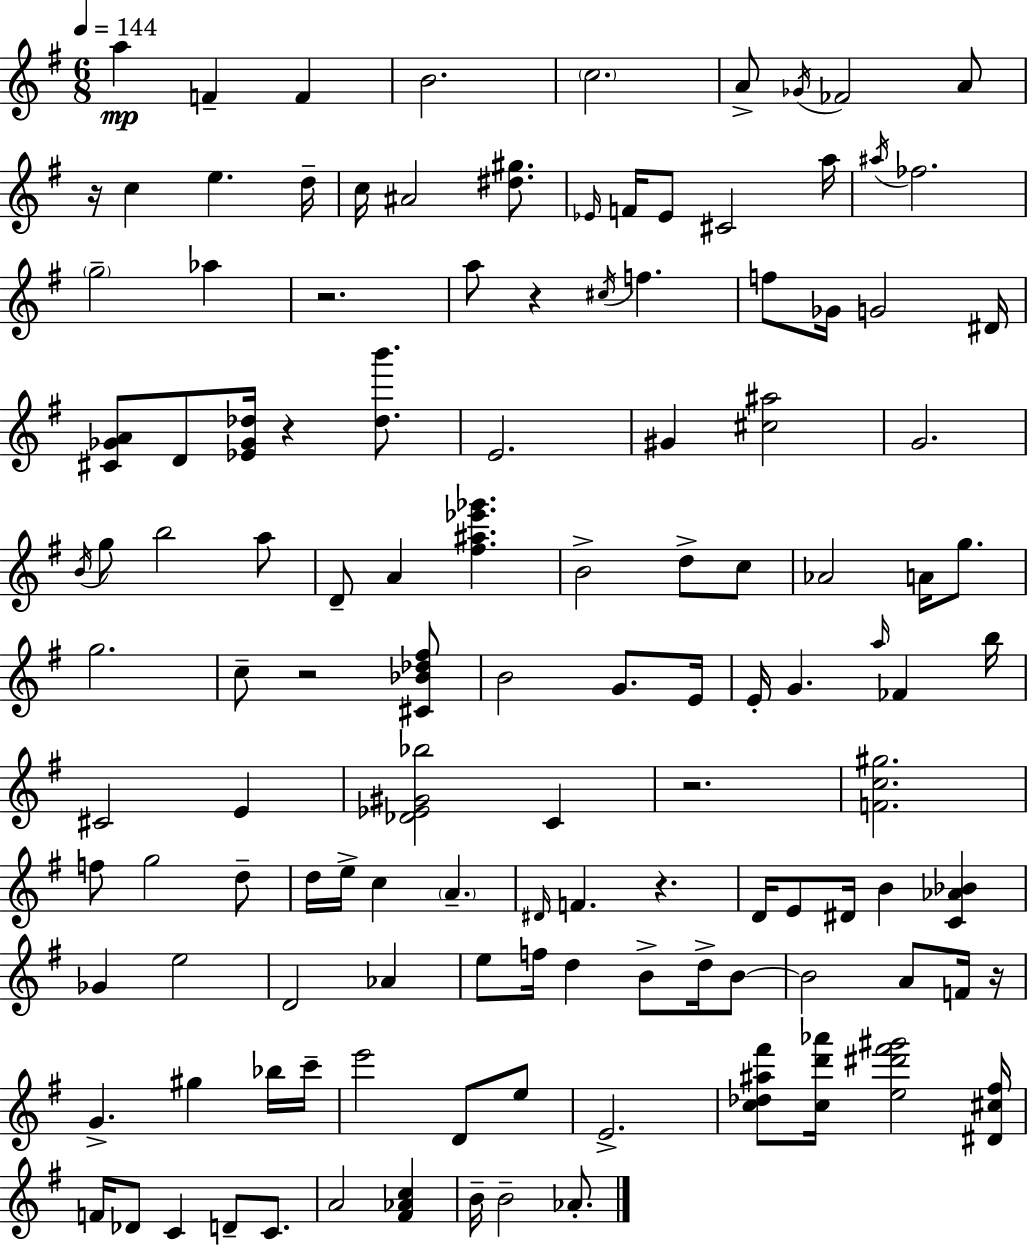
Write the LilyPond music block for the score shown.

{
  \clef treble
  \numericTimeSignature
  \time 6/8
  \key g \major
  \tempo 4 = 144
  a''4\mp f'4-- f'4 | b'2. | \parenthesize c''2. | a'8-> \acciaccatura { ges'16 } fes'2 a'8 | \break r16 c''4 e''4. d''16-- | c''16 ais'2 <dis'' gis''>8. | \grace { ees'16 } f'16 ees'8 cis'2 a''16 | \acciaccatura { ais''16 } fes''2. | \break \parenthesize g''2-- aes''4 | r2. | a''8 r4 \acciaccatura { cis''16 } f''4. | f''8 ges'16 g'2 dis'16 | \break <cis' ges' a'>8 d'8 <ees' ges' des''>16 r4 <des'' b'''>8. | e'2. | gis'4 <cis'' ais''>2 | g'2. | \break \acciaccatura { b'16 } g''8 b''2 a''8 | d'8-- a'4 <fis'' ais'' ees''' ges'''>4. | b'2-> d''8-> c''8 | aes'2 a'16 g''8. | \break g''2. | c''8-- r2 <cis' bes' des'' fis''>8 | b'2 g'8. e'16 | e'16-. g'4. \grace { a''16 } fes'4 b''16 | \break cis'2 e'4 | <des' ees' gis' bes''>2 c'4 | r2. | <f' c'' gis''>2. | \break f''8 g''2 d''8-- | d''16 e''16-> c''4 \parenthesize a'4.-- | \grace { dis'16 } f'4. r4. | d'16 e'8 dis'16 b'4 <c' aes' bes'>4 | \break ges'4 e''2 | d'2 aes'4 | e''8 f''16 d''4 b'8-> d''16-> b'8~ | b'2 a'8 f'16 r16 | \break g'4.-> gis''4 bes''16 c'''16-- | e'''2 d'8 e''8 | e'2.-> | <c'' des'' ais'' fis'''>8 <c'' d''' aes'''>16 <e'' dis''' fis''' gis'''>2 <dis' cis'' fis''>16 | \break f'16 des'8 c'4 d'8-- c'8. | a'2 <fis' aes' c''>4 | b'16-- b'2-- aes'8.-. | \bar "|."
}